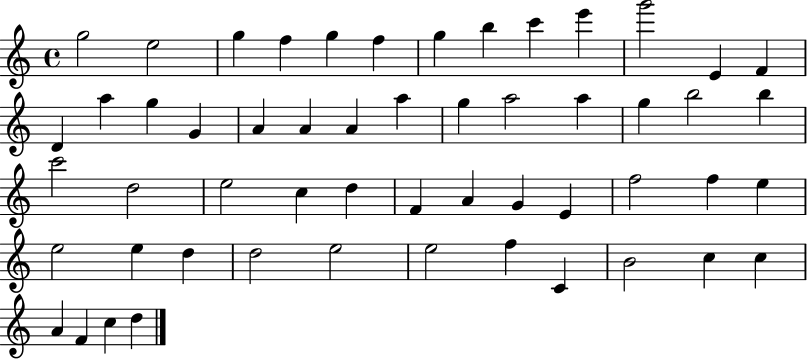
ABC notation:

X:1
T:
M:C
L:1/8
K:C
g4 e4 | g2 f2 g2 f2 | g2 b2 c'2 e'2 | g'4 E2 F2 |
D2 a2 g2 G2 | A2 A2 A2 a2 | g2 a4 a2 | g2 b4 b2 |
c'4 d4 | e4 c2 d2 | F2 A2 G2 E2 | f4 f2 e2 |
e4 e2 d2 | d4 e4 | e4 f2 C2 | B4 c2 c2 |
A2 F2 c2 d2 |]